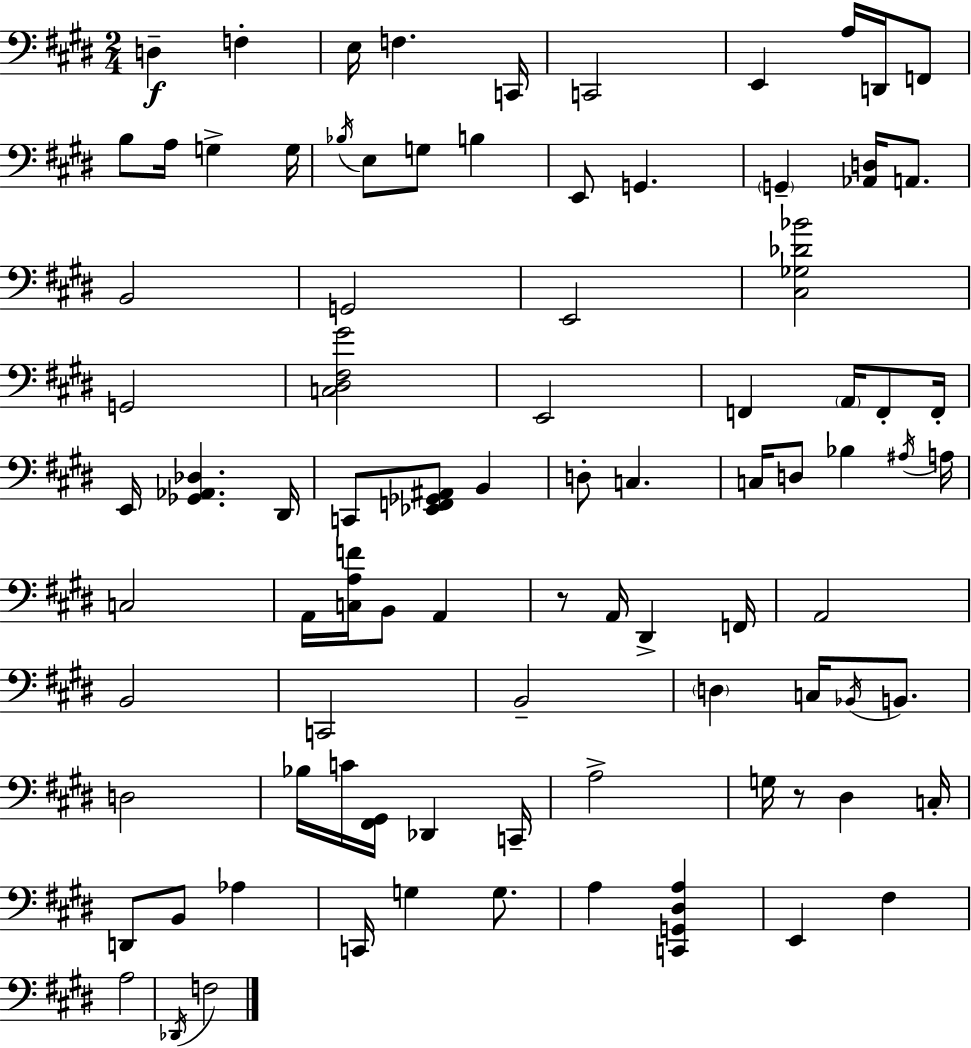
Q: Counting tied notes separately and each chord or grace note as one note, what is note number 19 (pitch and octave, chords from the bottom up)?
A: E2